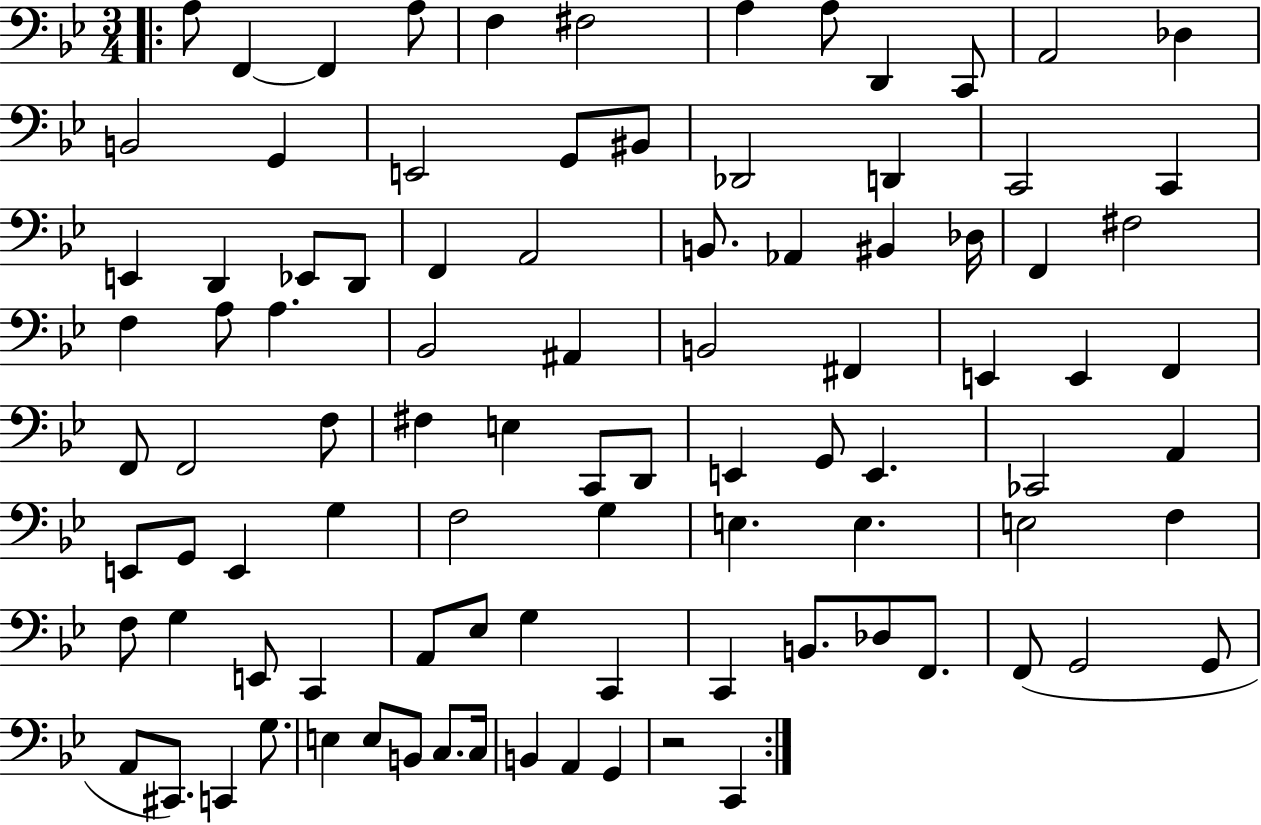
X:1
T:
M:3/4
L:1/8
K:Bb clef=bass
|: A, F,,2- F,,2 A, | F,2 ^F,4 | A,2 A, D,,2 C,, | A,,4 _D,2 |
=B,,4 G,,2 | =E,,4 G,, ^B,, | _D,,4 =D,,2 | C,,4 C,,2 |
=E,,2 D,,2 _E,, D,, | F,,2 A,,4 | =B,,3/2 _A,,2 ^B,,2 _D,/2 | F,,2 ^F,4 |
F,2 A, A,3 | B,,4 ^A,,2 | =B,,4 ^F,,2 | =E,,2 =E,,2 F,,2 |
F,, F,,4 F, | ^F,2 =E,2 C,, D,, | =E,,2 G,, =E,,3 | _C,,4 A,,2 |
=E,, G,, =E,,2 G,2 | F,4 G,2 | =E,3 =E,3 | =E,4 F,2 |
F, G,2 =E,, C,,2 | A,, E, G,2 C,,2 | C,,2 =B,,3/2 _D, F,,3/2 | (F,, G,,4 G,, |
A,, ^C,,3/2) =C,,2 G,3/2 | =E,2 =E, =B,, C,3/2 C,/2 | =B,,2 A,,2 G,,2 | z4 C,,2 :|